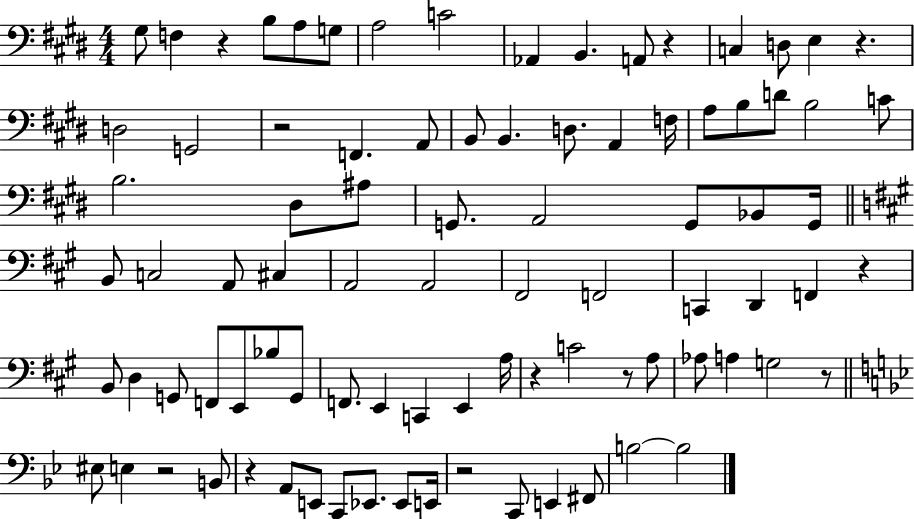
{
  \clef bass
  \numericTimeSignature
  \time 4/4
  \key e \major
  gis8 f4 r4 b8 a8 g8 | a2 c'2 | aes,4 b,4. a,8 r4 | c4 d8 e4 r4. | \break d2 g,2 | r2 f,4. a,8 | b,8 b,4. d8. a,4 f16 | a8 b8 d'8 b2 c'8 | \break b2. dis8 ais8 | g,8. a,2 g,8 bes,8 g,16 | \bar "||" \break \key a \major b,8 c2 a,8 cis4 | a,2 a,2 | fis,2 f,2 | c,4 d,4 f,4 r4 | \break b,8 d4 g,8 f,8 e,8 bes8 g,8 | f,8. e,4 c,4 e,4 a16 | r4 c'2 r8 a8 | aes8 a4 g2 r8 | \break \bar "||" \break \key bes \major eis8 e4 r2 b,8 | r4 a,8 e,8 c,8 ees,8. ees,8 e,16 | r2 c,8 e,4 fis,8 | b2~ b2 | \break \bar "|."
}